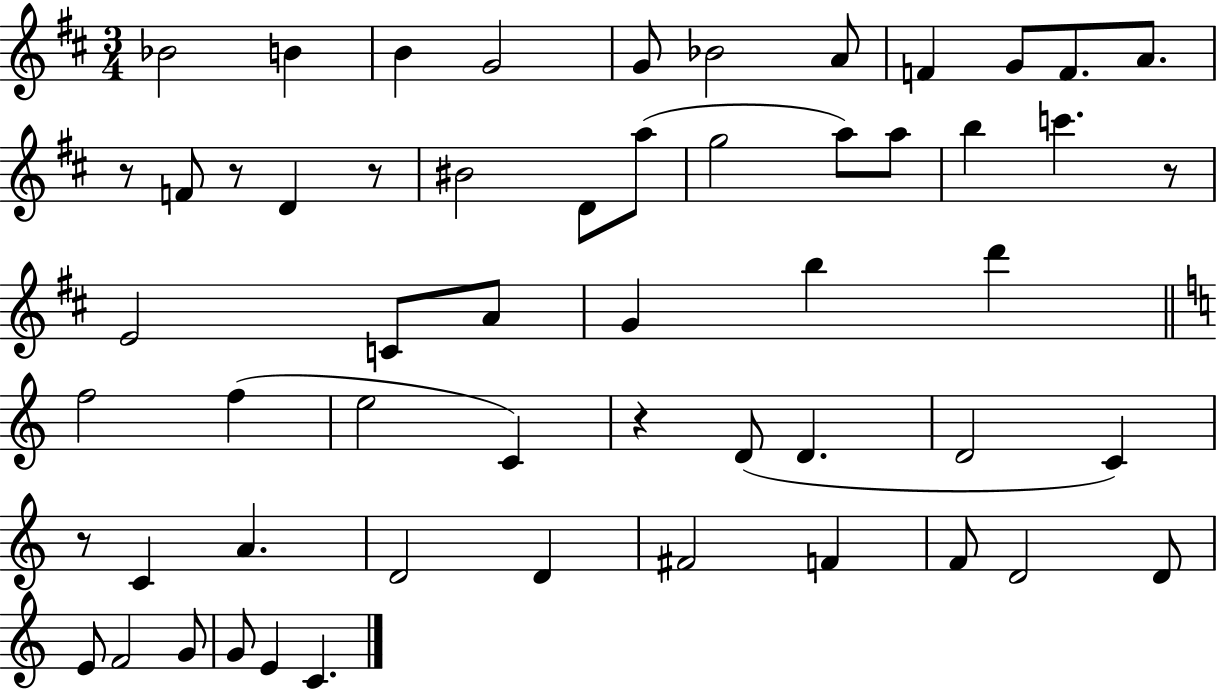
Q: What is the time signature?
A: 3/4